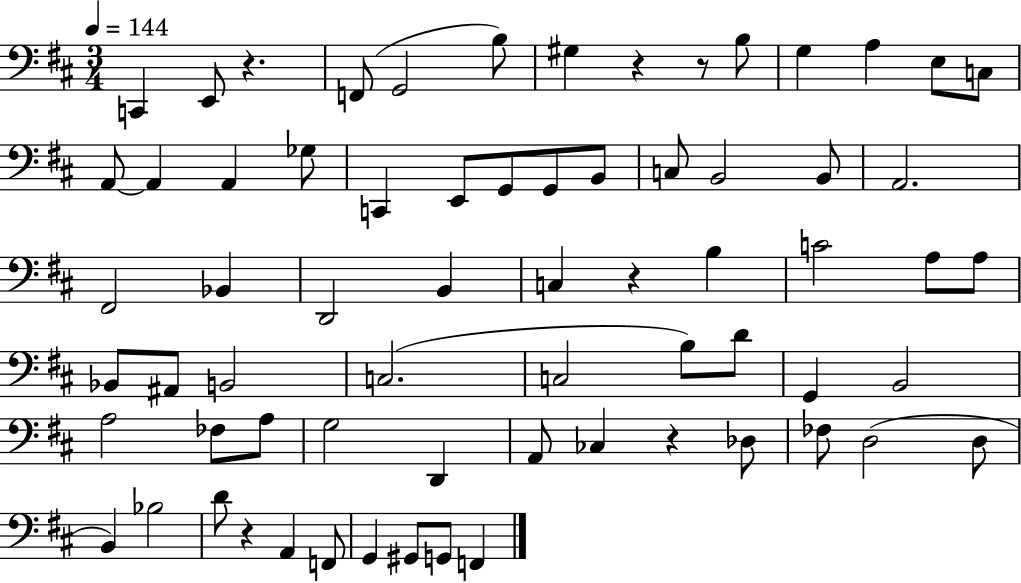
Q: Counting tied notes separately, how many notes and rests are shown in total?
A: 68